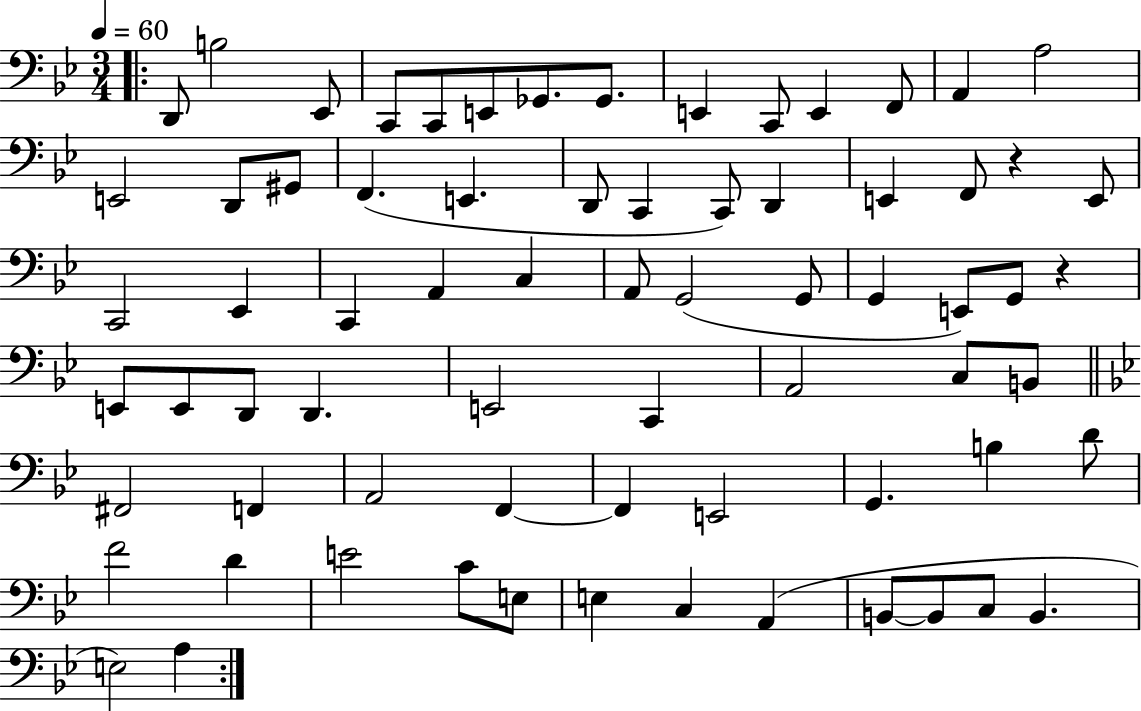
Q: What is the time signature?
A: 3/4